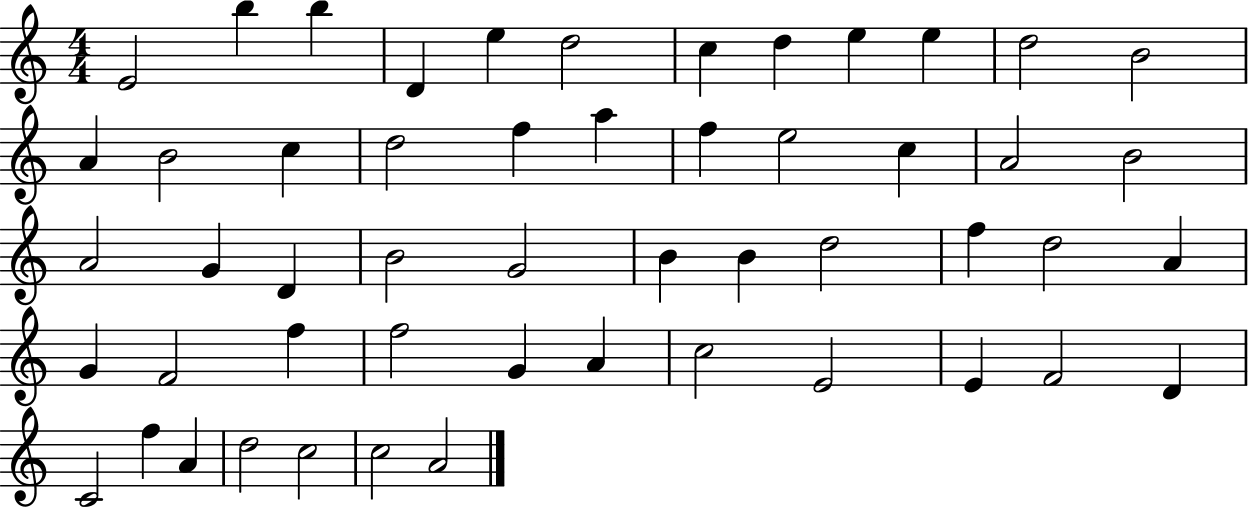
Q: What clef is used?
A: treble